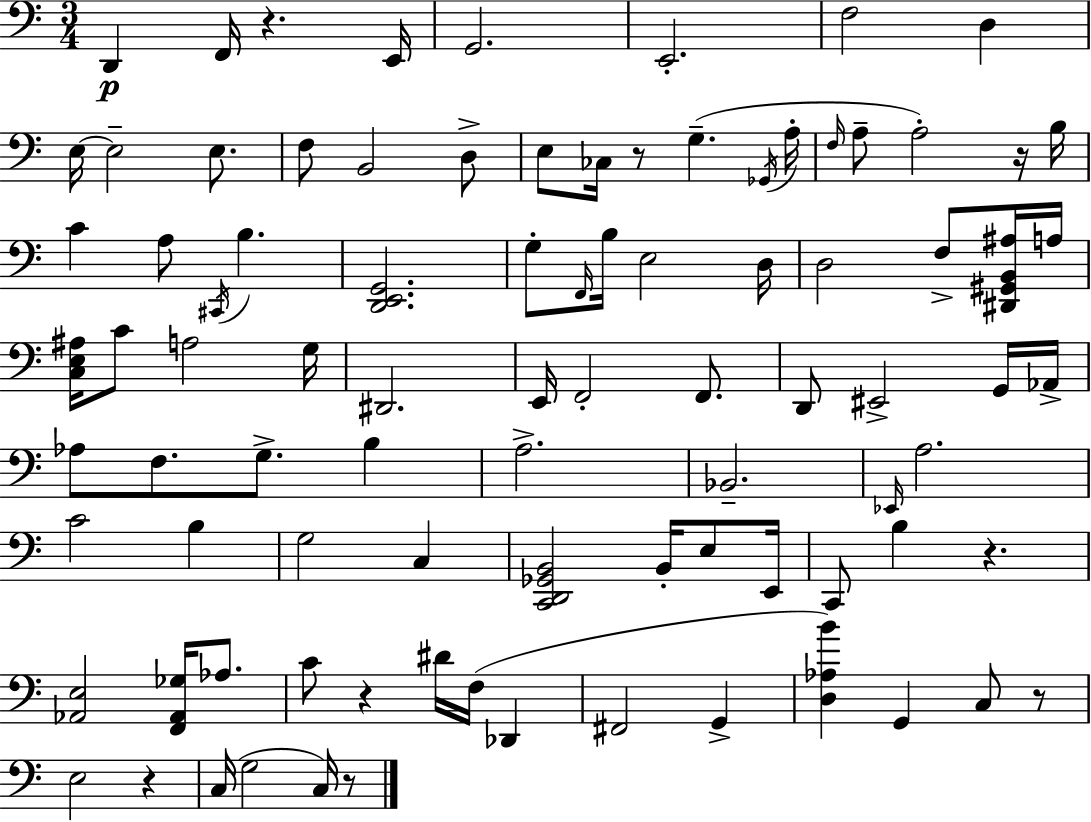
{
  \clef bass
  \numericTimeSignature
  \time 3/4
  \key a \minor
  d,4\p f,16 r4. e,16 | g,2. | e,2.-. | f2 d4 | \break e16~ e2-- e8. | f8 b,2 d8-> | e8 ces16 r8 g4.--( \acciaccatura { ges,16 } a16-. | \grace { f16 } a8-- a2-.) r16 b16 | \break c'4 a8 \acciaccatura { cis,16 } b4. | <d, e, g,>2. | g8-. \grace { f,16 } b16 e2 d16 | d2 f8-> <dis, gis, b, ais>16 a16 | \break <c e ais>16 c'8 a2 g16 | dis,2. | e,16 f,2-. f,8. | d,8 eis,2-> g,16 aes,16-> | \break aes8 f8. g8.-> b4 | a2.-> | bes,2.-- | \grace { ees,16 } a2. | \break c'2 b4 | g2 c4 | <c, d, ges, b,>2 b,16-. e8 e,16 | c,8 b4 r4. | \break <aes, e>2 <f, aes, ges>16 aes8. | c'8 r4 dis'16 f16( des,4 | fis,2 g,4-> | <d aes b'>4) g,4 c8 r8 | \break e2 r4 | c16( g2 c16) r8 | \bar "|."
}